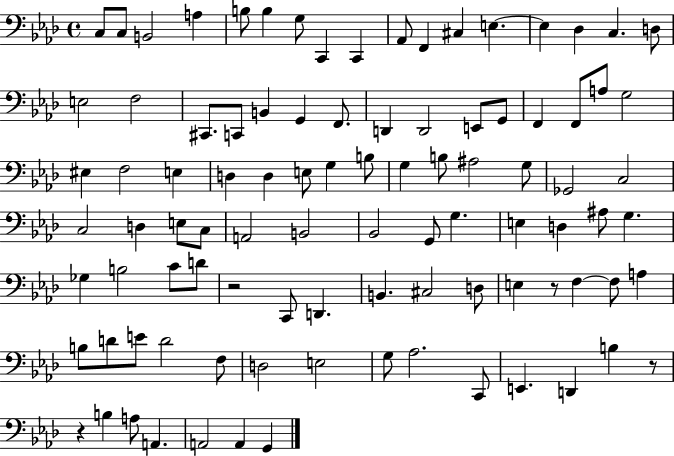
{
  \clef bass
  \time 4/4
  \defaultTimeSignature
  \key aes \major
  c8 c8 b,2 a4 | b8 b4 g8 c,4 c,4 | aes,8 f,4 cis4 e4.~ | e4 des4 c4. d8 | \break e2 f2 | cis,8. c,8 b,4 g,4 f,8. | d,4 d,2 e,8 g,8 | f,4 f,8 a8 g2 | \break eis4 f2 e4 | d4 d4 e8 g4 b8 | g4 b8 ais2 g8 | ges,2 c2 | \break c2 d4 e8 c8 | a,2 b,2 | bes,2 g,8 g4. | e4 d4 ais8 g4. | \break ges4 b2 c'8 d'8 | r2 c,8 d,4. | b,4. cis2 d8 | e4 r8 f4~ f8 a4 | \break b8 d'8 e'8 d'2 f8 | d2 e2 | g8 aes2. c,8 | e,4. d,4 b4 r8 | \break r4 b4 a8 a,4. | a,2 a,4 g,4 | \bar "|."
}